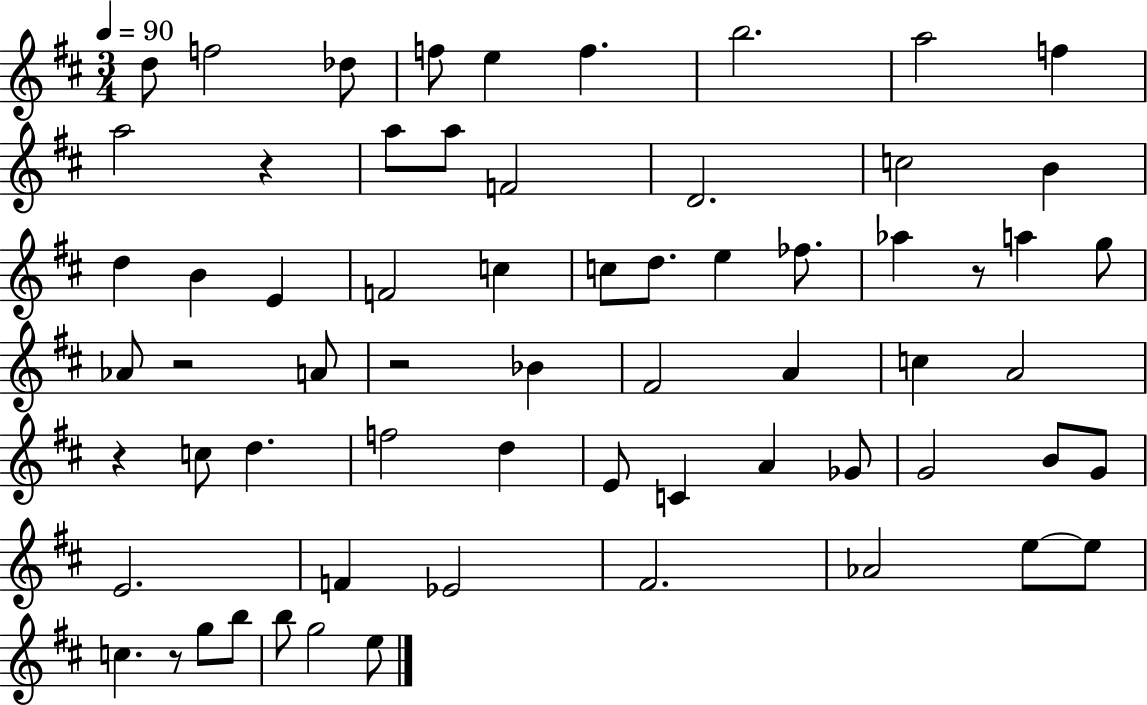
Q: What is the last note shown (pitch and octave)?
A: E5